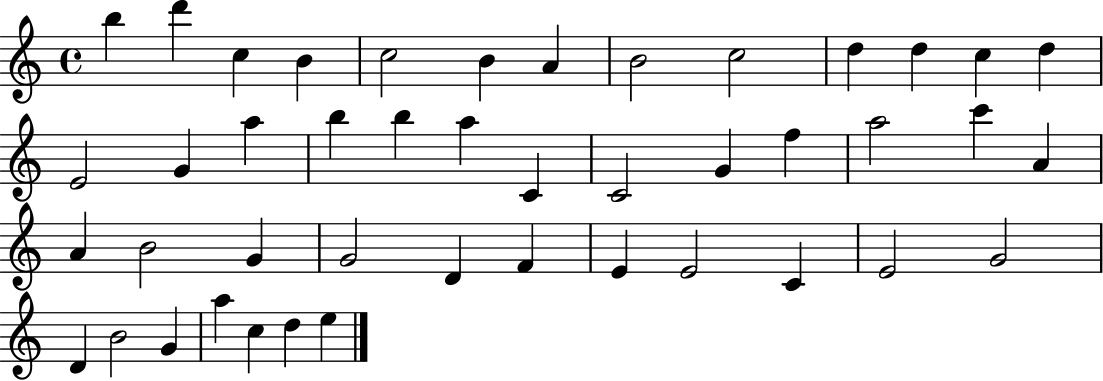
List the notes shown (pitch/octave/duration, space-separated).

B5/q D6/q C5/q B4/q C5/h B4/q A4/q B4/h C5/h D5/q D5/q C5/q D5/q E4/h G4/q A5/q B5/q B5/q A5/q C4/q C4/h G4/q F5/q A5/h C6/q A4/q A4/q B4/h G4/q G4/h D4/q F4/q E4/q E4/h C4/q E4/h G4/h D4/q B4/h G4/q A5/q C5/q D5/q E5/q